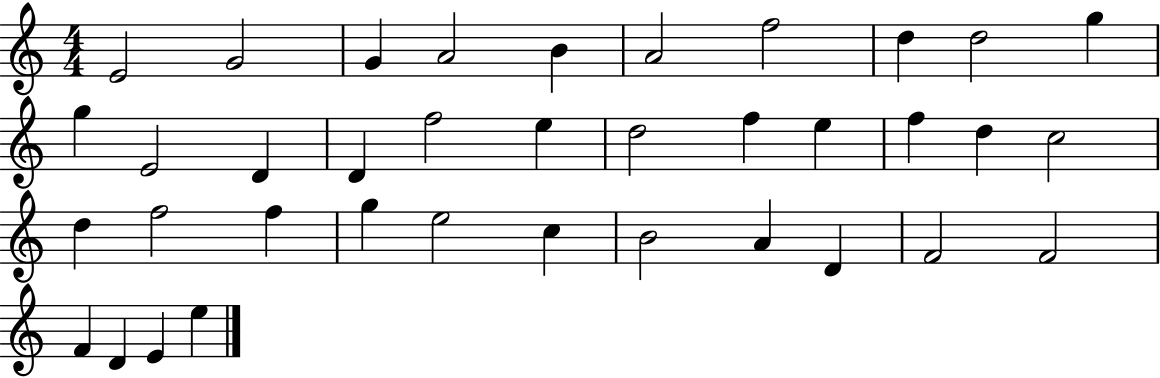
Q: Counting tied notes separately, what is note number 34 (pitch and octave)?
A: F4